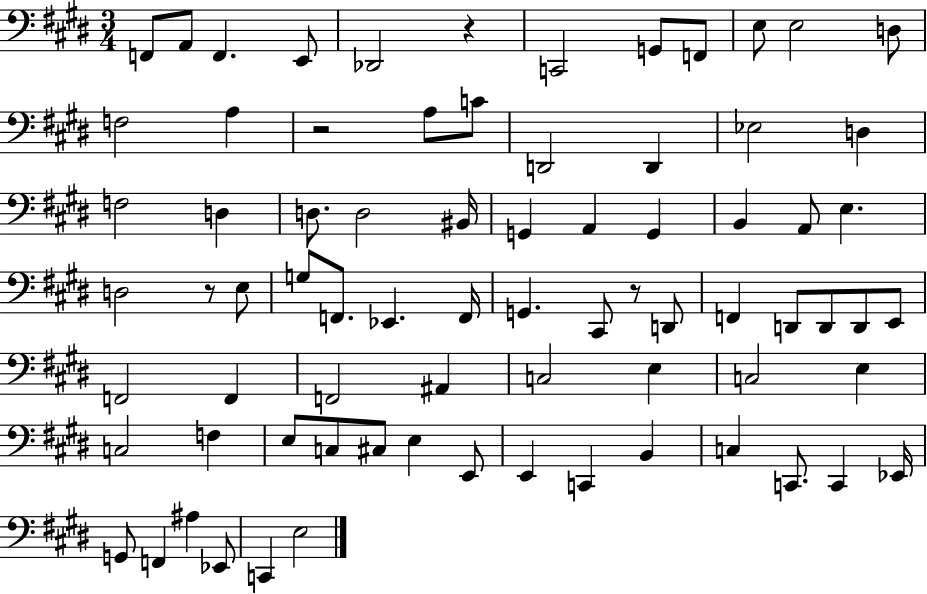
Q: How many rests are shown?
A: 4